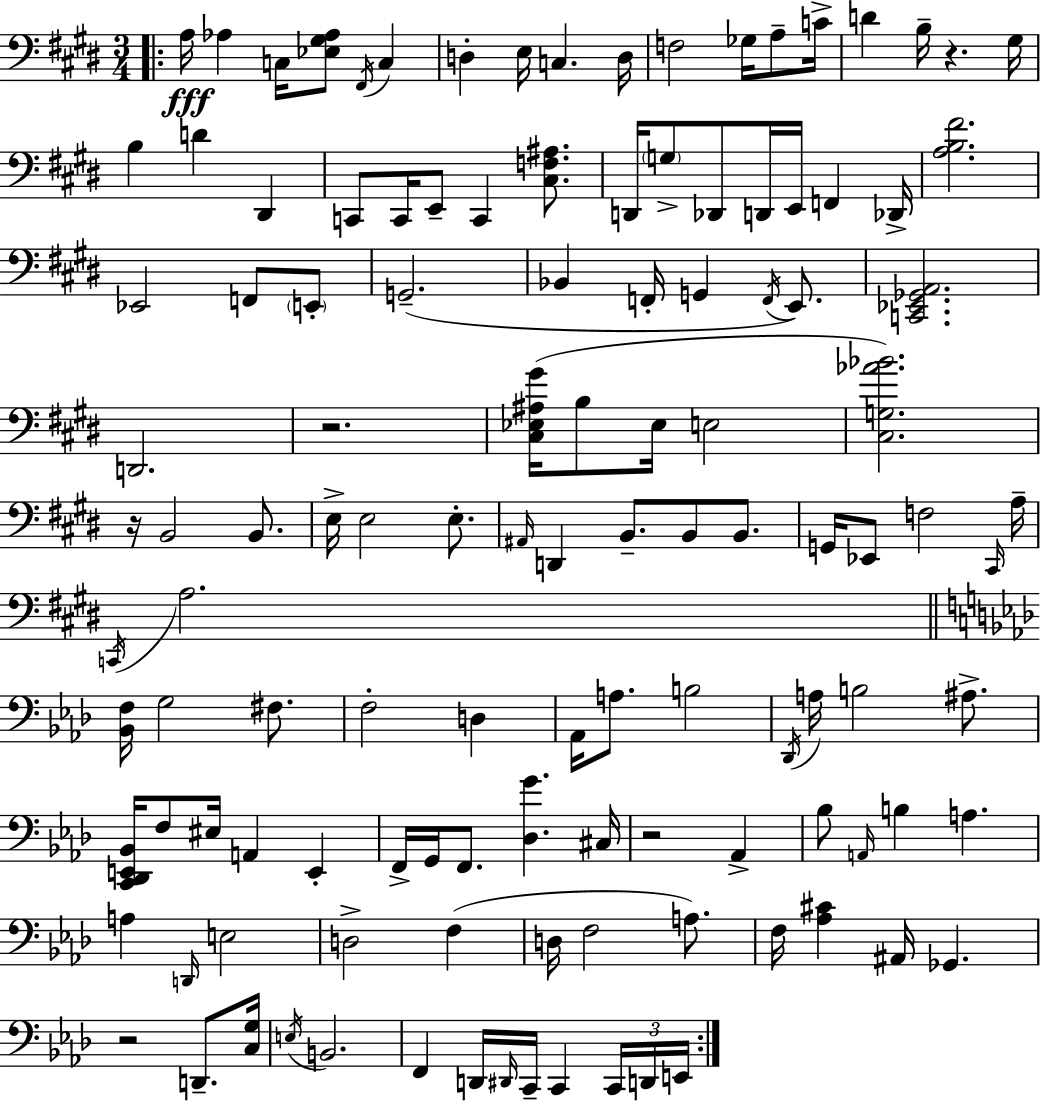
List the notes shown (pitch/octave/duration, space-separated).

A3/s Ab3/q C3/s [Eb3,G#3,Ab3]/e {F#2/s} C3/q D3/q E3/s C3/q. D3/s F3/h Gb3/s A3/e C4/s D4/q B3/s R/q. G#3/s B3/q D4/q D#2/q C2/e C2/s E2/e C2/q [C#3,F3,A#3]/e. D2/s G3/e Db2/e D2/s E2/s F2/q Db2/s [A3,B3,F#4]/h. Eb2/h F2/e E2/e G2/h. Bb2/q F2/s G2/q {F2/s} E2/e. [C2,Eb2,Gb2,A2]/h. D2/h. R/h. [C#3,Eb3,A#3,G#4]/s B3/e Eb3/s E3/h [C#3,G3,Ab4,Bb4]/h. R/s B2/h B2/e. E3/s E3/h E3/e. {A#2/s} D2/q B2/e. B2/e B2/e. G2/s Eb2/e F3/h {C#2/s} A3/s {C2/s} A3/h. [Bb2,F3]/s G3/h F#3/e. F3/h D3/q Ab2/s A3/e. B3/h {Db2/s} A3/s B3/h A#3/e. [C2,Db2,E2,Bb2]/s F3/e E#3/s A2/q E2/q F2/s G2/s F2/e. [Db3,G4]/q. C#3/s R/h Ab2/q Bb3/e {A2/s} B3/q A3/q. A3/q {D2/s} E3/h D3/h F3/q D3/s F3/h A3/e. F3/s [Ab3,C#4]/q A#2/s Gb2/q. R/h D2/e. [C3,G3]/s {E3/s} B2/h. F2/q D2/s {D#2/s} C2/s C2/q 3(C2/s D2/s E2/s)